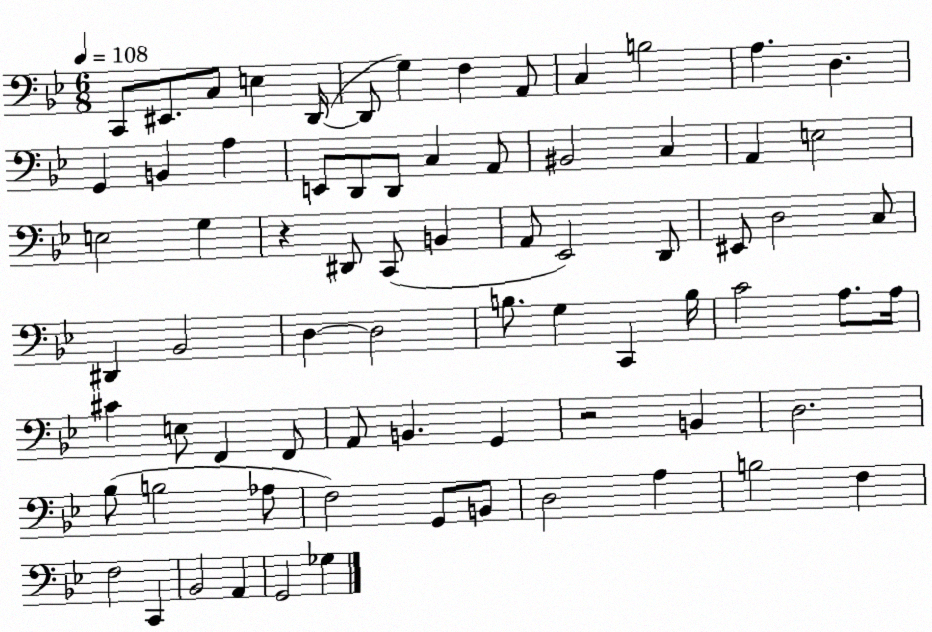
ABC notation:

X:1
T:
M:6/8
L:1/8
Q:1/4=108
K:Bb clef=bass
C,, ^E,,3/2 C, =E,2 (D,,/2- | D,, G,2) F,2 A,, | C,2 =B,4 | A,3 D,3 |
G,,2 =B,,2 A,2 | =E,, D,, D,, C,2 A,, | ^B,,4 C,2 | A,,2 =E,4 |
=E,4 G,2 | z2 ^D,, (C,, =B,,2 | A,, E,,4) D,, | ^E,, D,4 C, |
^D,,2 B,,4 | D,2- D,4 | =B,3/2 G,2 C,,2 =B,/2 | C4 A,3/2 A,/2 |
^C2 =E, F,,2 F,, | A,, =B,,3 G,,2 | z4 =B,,2 | D,6 |
(B, =B,4 _A, | F,4) G,, =B,, | D,4 A,2 | =B,4 F,2 |
F,4 C,,2 | B,,4 A,,2 | G,,4 _G,2 |]